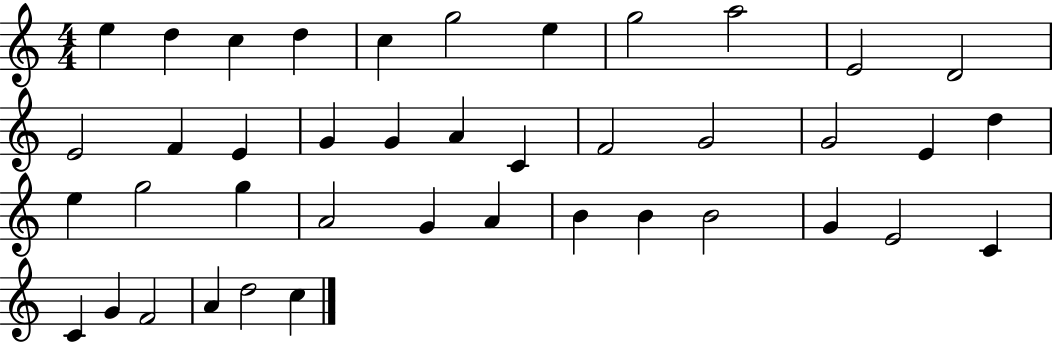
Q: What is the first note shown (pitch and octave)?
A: E5